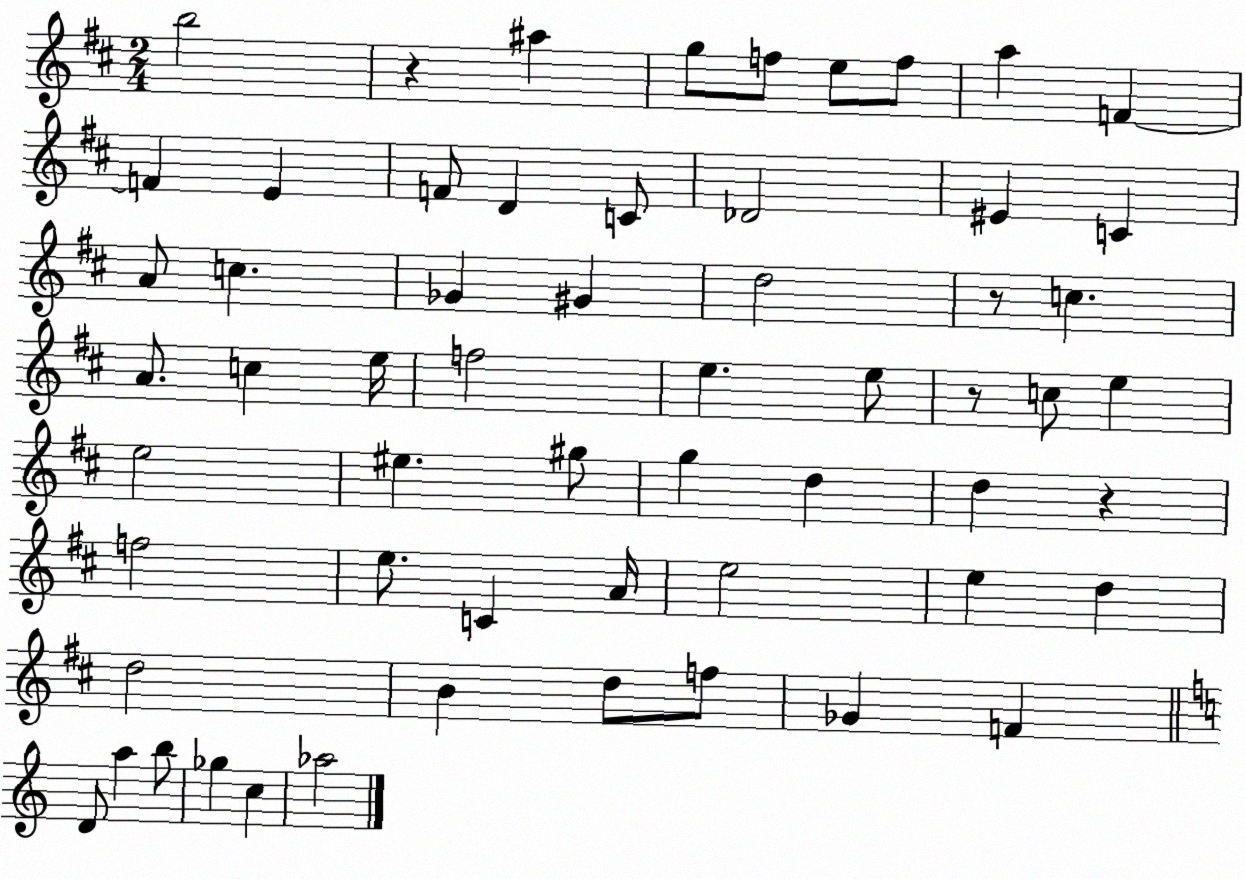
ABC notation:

X:1
T:
M:2/4
L:1/8
K:D
b4 | z2 ^a2 | g =f e =f | a2 =F2- |
=F2 E2 | =F D2 =C | _D4 | ^E2 =C2 |
A =c3 | _G2 ^G2 | d4 | z =c3 |
A3/2 =c2 e/2 | =f4 | e3 e | z =c e2 |
e4 | ^e3 ^g | g2 d2 | d2 z2 |
=f4 | e3/2 =C2 A/2 | e4 | e2 d2 |
d4 | B2 d =f | _G2 =F2 ||
K:C
D a2 b | _g2 c2 | _a4 |]